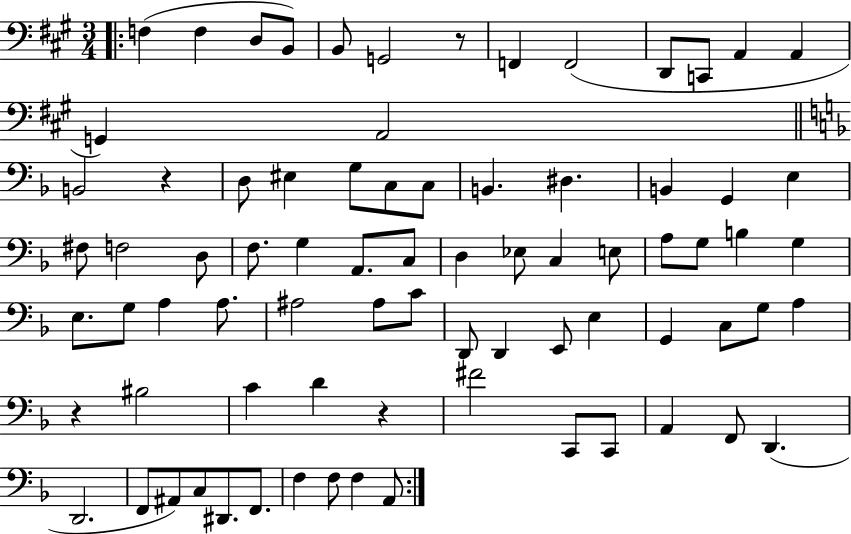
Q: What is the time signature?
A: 3/4